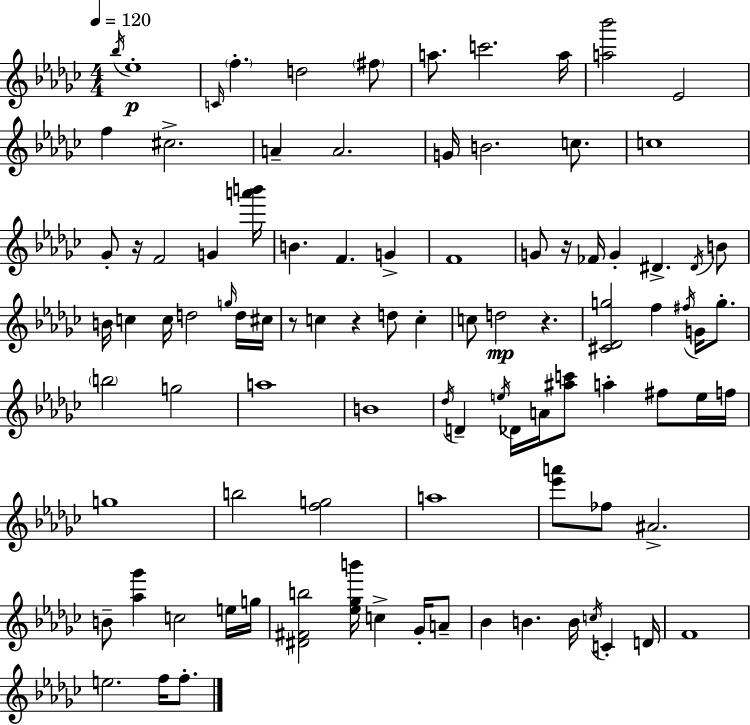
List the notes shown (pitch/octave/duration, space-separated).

{Bb5/s} Eb5/w {C4/s} F5/q. D5/h F#5/e A5/e. C6/h. A5/s [A5,Bb6]/h Eb4/h F5/q C#5/h. A4/q A4/h. G4/s B4/h. C5/e. C5/w Gb4/e R/s F4/h G4/q [A6,B6]/s B4/q. F4/q. G4/q F4/w G4/e R/s Fb4/s G4/q D#4/q. {D#4/s} B4/e B4/s C5/q C5/s D5/h {G5/s} D5/s C#5/s R/e C5/q R/q D5/e C5/q C5/e D5/h R/q. [C#4,Db4,G5]/h F5/q {F#5/s} G4/s G5/e. B5/h G5/h A5/w B4/w {Db5/s} D4/q {E5/s} Db4/s A4/s [A#5,C6]/e A5/q F#5/e E5/s F5/s G5/w B5/h [F5,G5]/h A5/w [Eb6,A6]/e Fb5/e A#4/h. B4/e [Ab5,Gb6]/q C5/h E5/s G5/s [D#4,F#4,B5]/h [Eb5,Gb5,B6]/s C5/q Gb4/s A4/e Bb4/q B4/q. B4/s {C5/s} C4/q D4/s F4/w E5/h. F5/s F5/e.